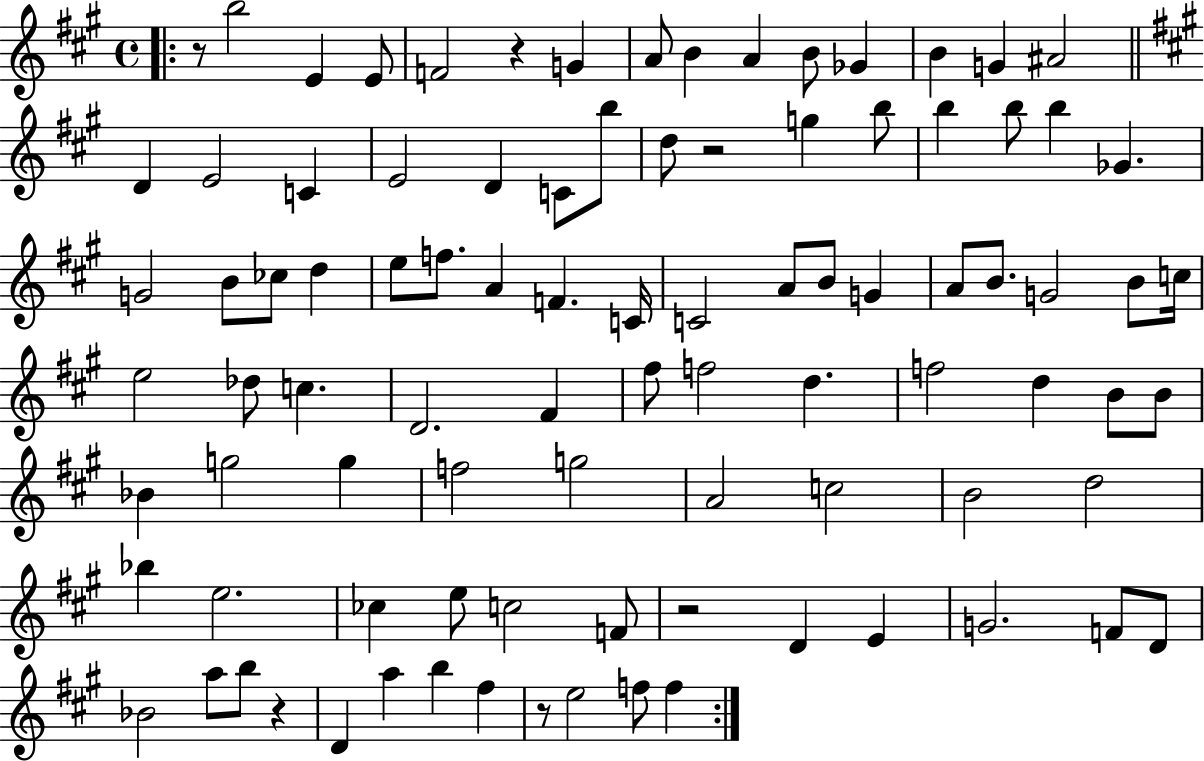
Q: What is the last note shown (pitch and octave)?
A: F5